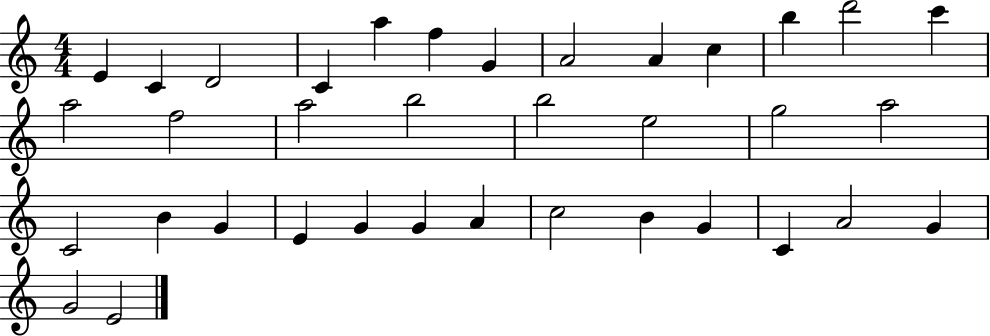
{
  \clef treble
  \numericTimeSignature
  \time 4/4
  \key c \major
  e'4 c'4 d'2 | c'4 a''4 f''4 g'4 | a'2 a'4 c''4 | b''4 d'''2 c'''4 | \break a''2 f''2 | a''2 b''2 | b''2 e''2 | g''2 a''2 | \break c'2 b'4 g'4 | e'4 g'4 g'4 a'4 | c''2 b'4 g'4 | c'4 a'2 g'4 | \break g'2 e'2 | \bar "|."
}